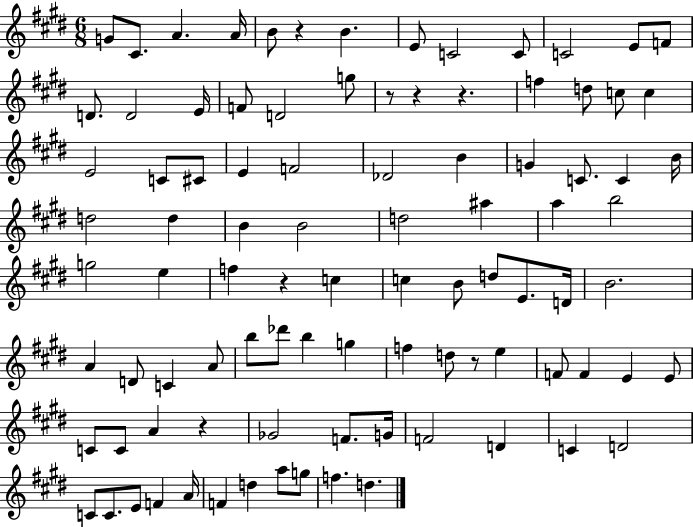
{
  \clef treble
  \numericTimeSignature
  \time 6/8
  \key e \major
  g'8 cis'8. a'4. a'16 | b'8 r4 b'4. | e'8 c'2 c'8 | c'2 e'8 f'8 | \break d'8. d'2 e'16 | f'8 d'2 g''8 | r8 r4 r4. | f''4 d''8 c''8 c''4 | \break e'2 c'8 cis'8 | e'4 f'2 | des'2 b'4 | g'4 c'8. c'4 b'16 | \break d''2 d''4 | b'4 b'2 | d''2 ais''4 | a''4 b''2 | \break g''2 e''4 | f''4 r4 c''4 | c''4 b'8 d''8 e'8. d'16 | b'2. | \break a'4 d'8 c'4 a'8 | b''8 des'''8 b''4 g''4 | f''4 d''8 r8 e''4 | f'8 f'4 e'4 e'8 | \break c'8 c'8 a'4 r4 | ges'2 f'8. g'16 | f'2 d'4 | c'4 d'2 | \break c'8 c'8. e'8 f'4 a'16 | f'4 d''4 a''8 g''8 | f''4. d''4. | \bar "|."
}